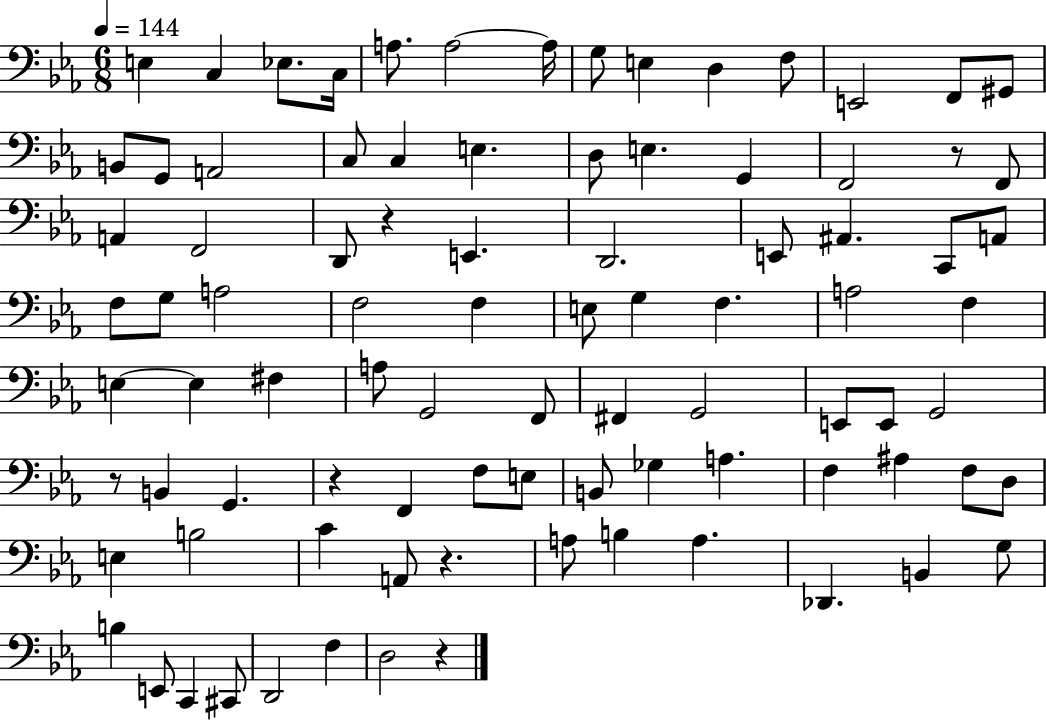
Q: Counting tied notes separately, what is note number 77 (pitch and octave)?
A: G3